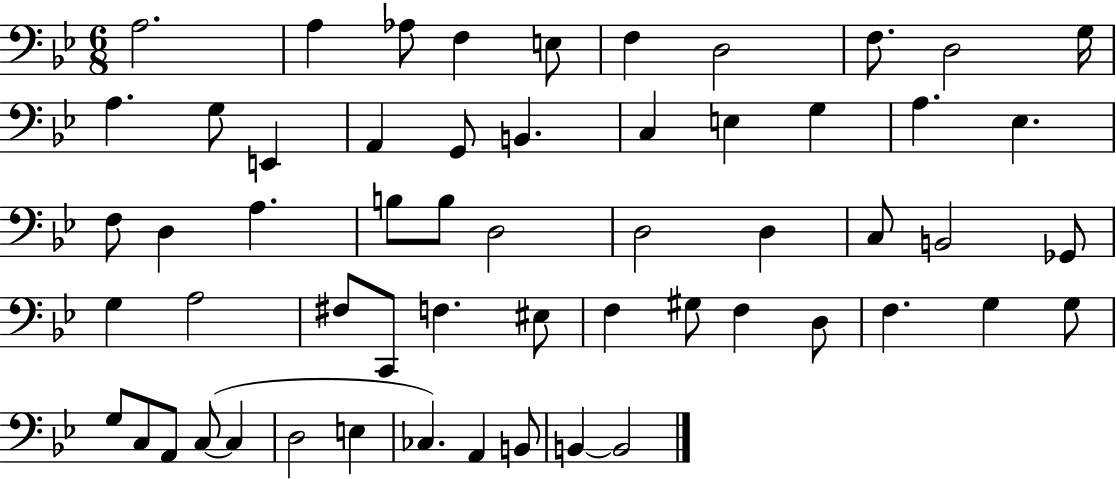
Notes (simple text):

A3/h. A3/q Ab3/e F3/q E3/e F3/q D3/h F3/e. D3/h G3/s A3/q. G3/e E2/q A2/q G2/e B2/q. C3/q E3/q G3/q A3/q. Eb3/q. F3/e D3/q A3/q. B3/e B3/e D3/h D3/h D3/q C3/e B2/h Gb2/e G3/q A3/h F#3/e C2/e F3/q. E#3/e F3/q G#3/e F3/q D3/e F3/q. G3/q G3/e G3/e C3/e A2/e C3/e C3/q D3/h E3/q Cb3/q. A2/q B2/e B2/q B2/h